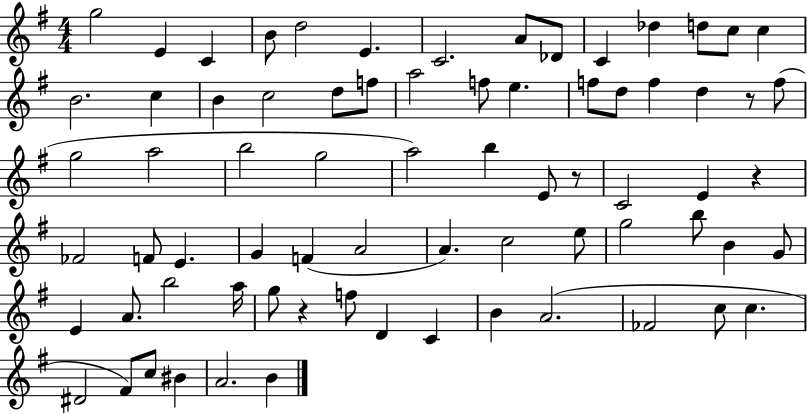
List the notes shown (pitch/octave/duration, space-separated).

G5/h E4/q C4/q B4/e D5/h E4/q. C4/h. A4/e Db4/e C4/q Db5/q D5/e C5/e C5/q B4/h. C5/q B4/q C5/h D5/e F5/e A5/h F5/e E5/q. F5/e D5/e F5/q D5/q R/e F5/e G5/h A5/h B5/h G5/h A5/h B5/q E4/e R/e C4/h E4/q R/q Fb4/h F4/e E4/q. G4/q F4/q A4/h A4/q. C5/h E5/e G5/h B5/e B4/q G4/e E4/q A4/e. B5/h A5/s G5/e R/q F5/e D4/q C4/q B4/q A4/h. Fb4/h C5/e C5/q. D#4/h F#4/e C5/e B#4/q A4/h. B4/q